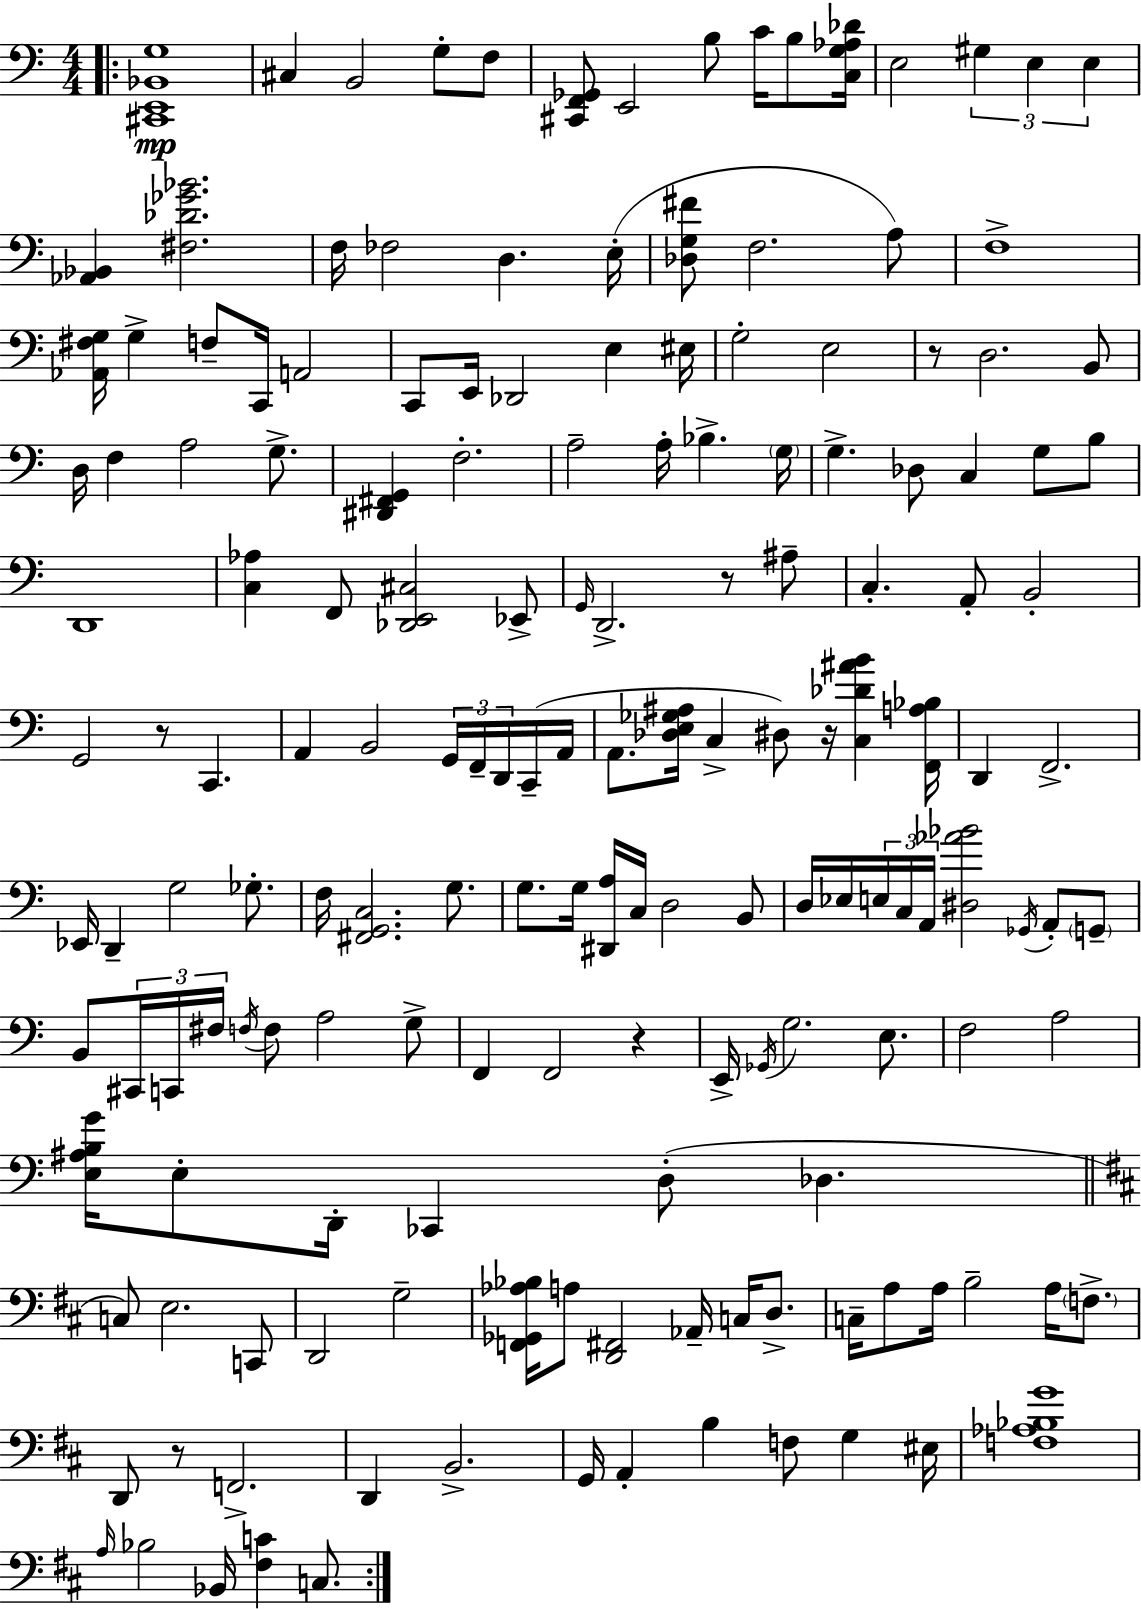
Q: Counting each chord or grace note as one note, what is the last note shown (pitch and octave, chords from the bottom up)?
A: C3